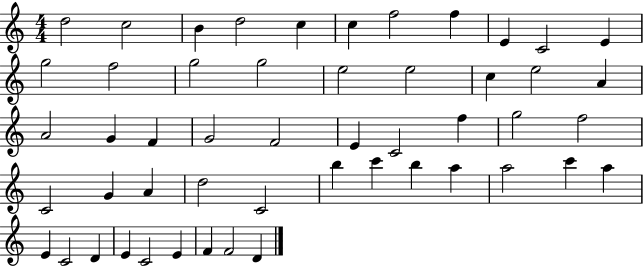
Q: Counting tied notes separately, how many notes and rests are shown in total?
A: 51